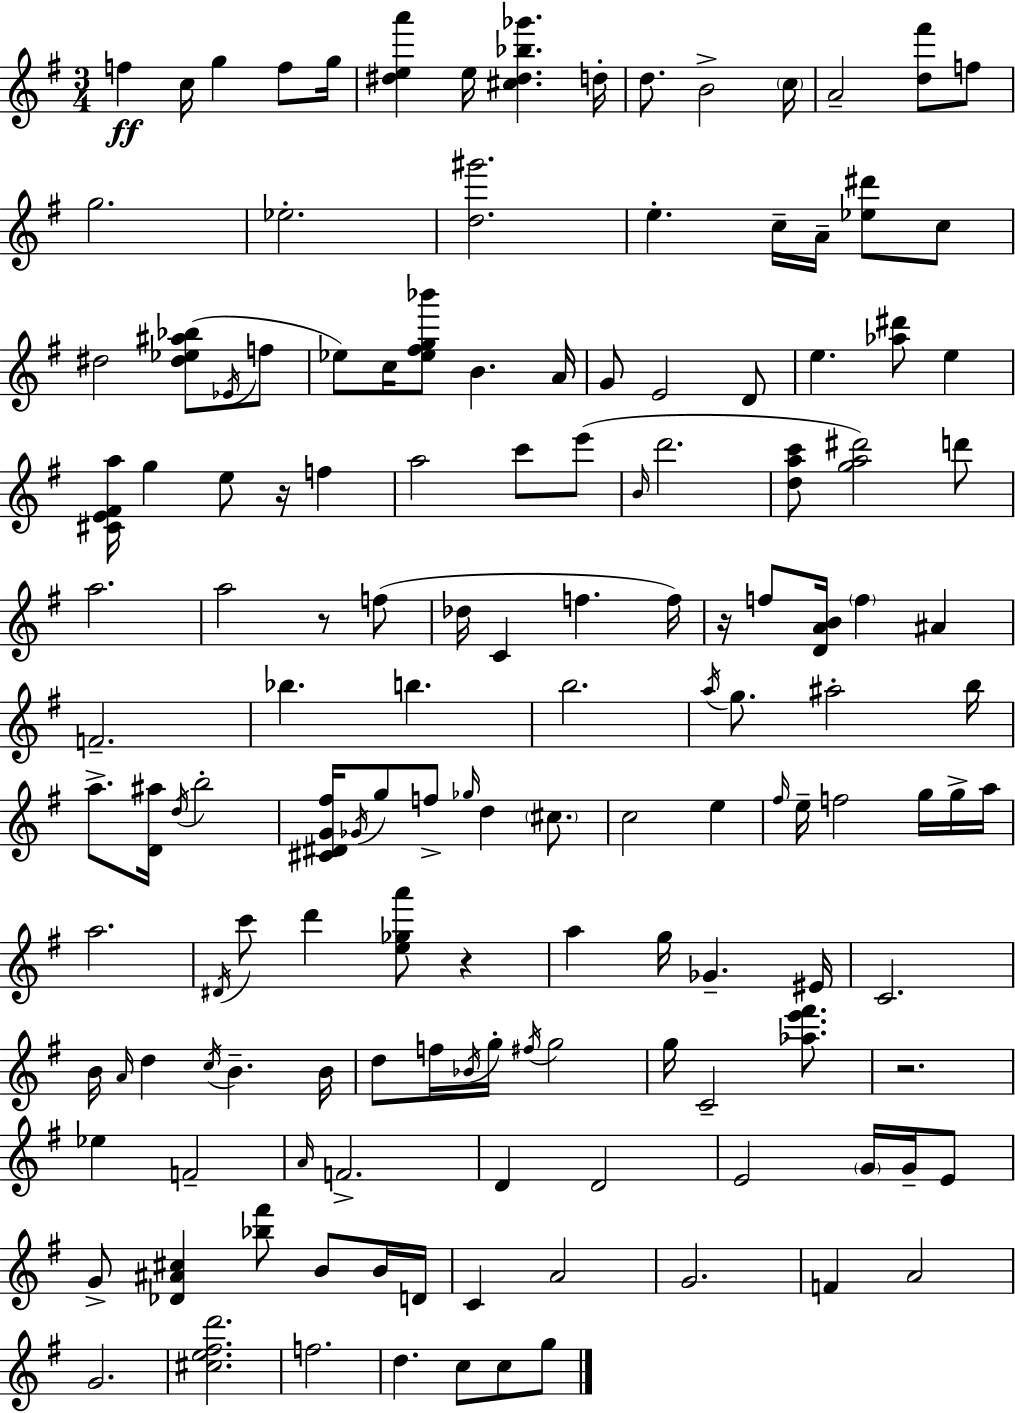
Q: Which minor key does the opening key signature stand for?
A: E minor